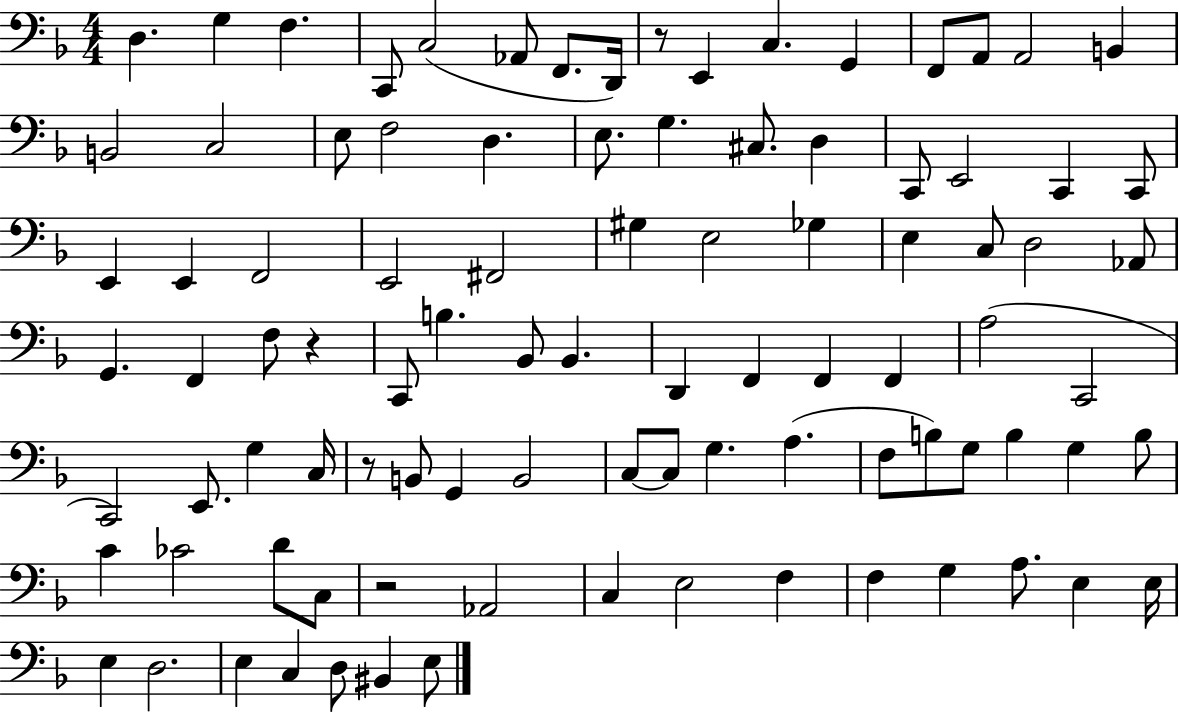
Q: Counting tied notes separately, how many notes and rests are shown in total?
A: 94